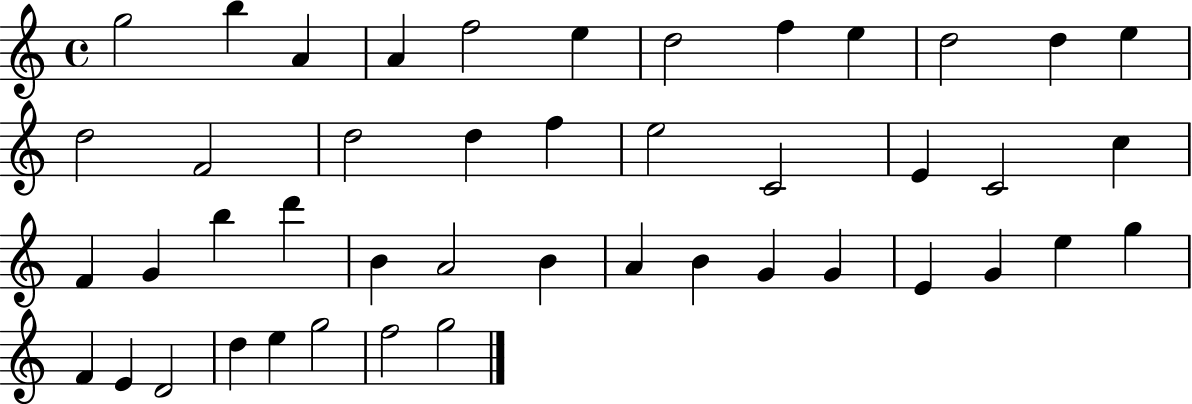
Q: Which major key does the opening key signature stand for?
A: C major